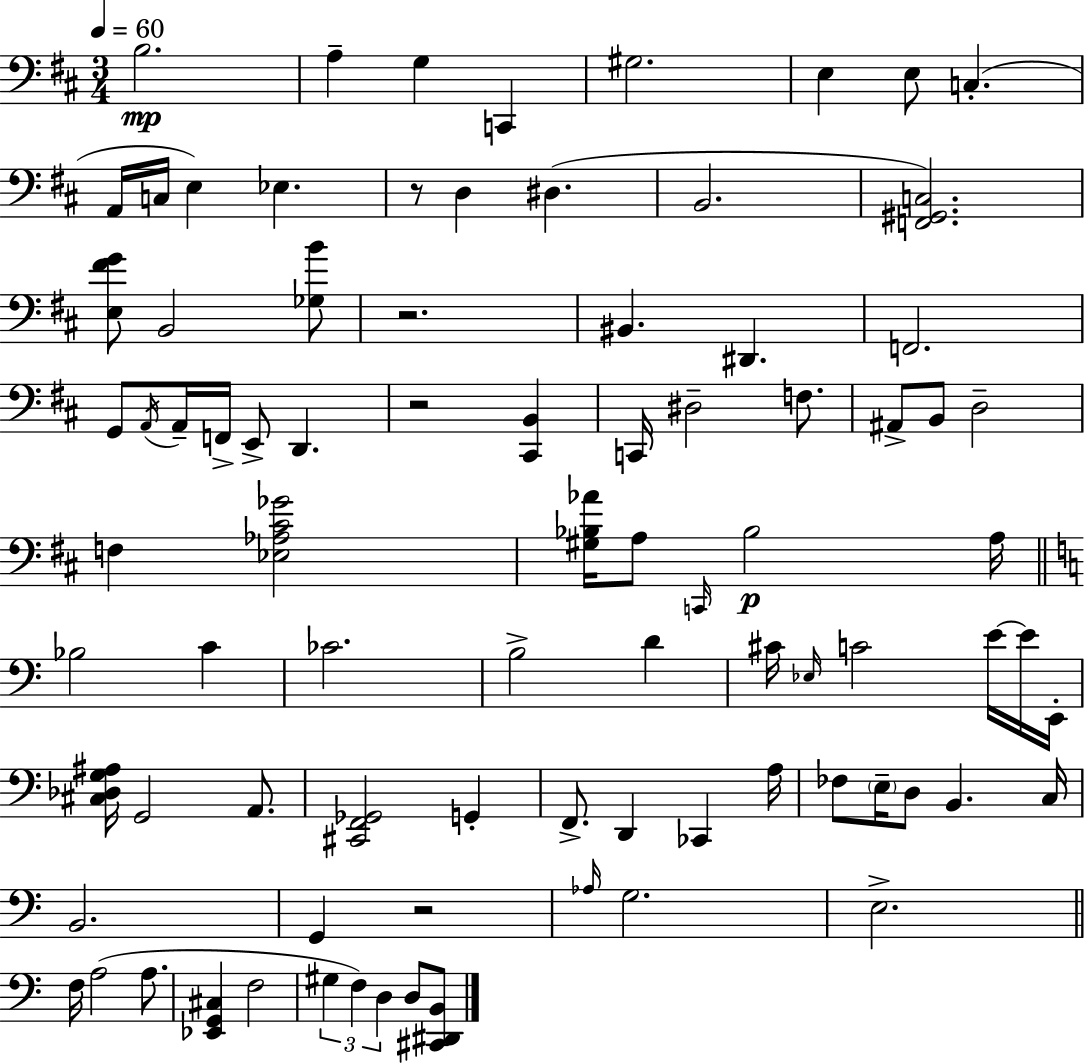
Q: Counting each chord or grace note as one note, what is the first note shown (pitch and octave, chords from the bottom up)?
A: B3